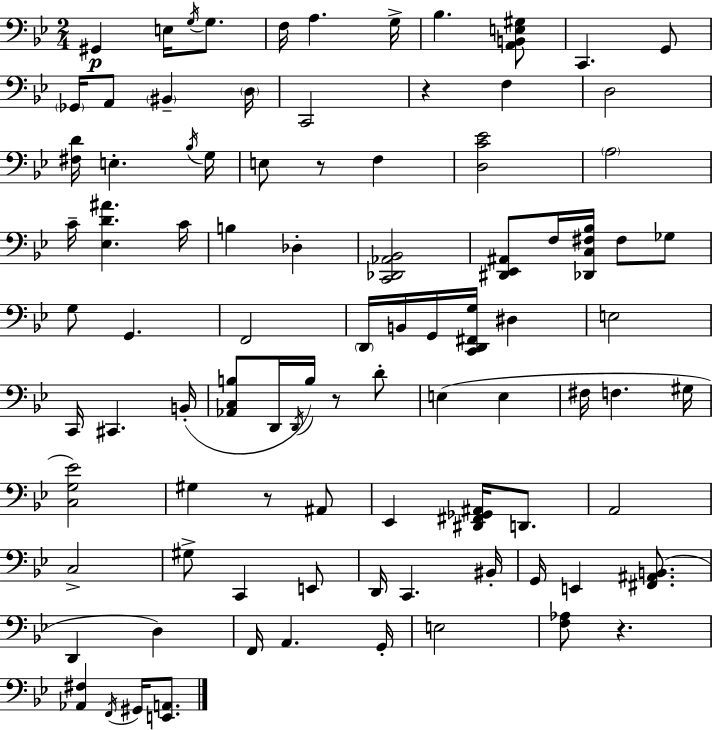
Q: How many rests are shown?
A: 5